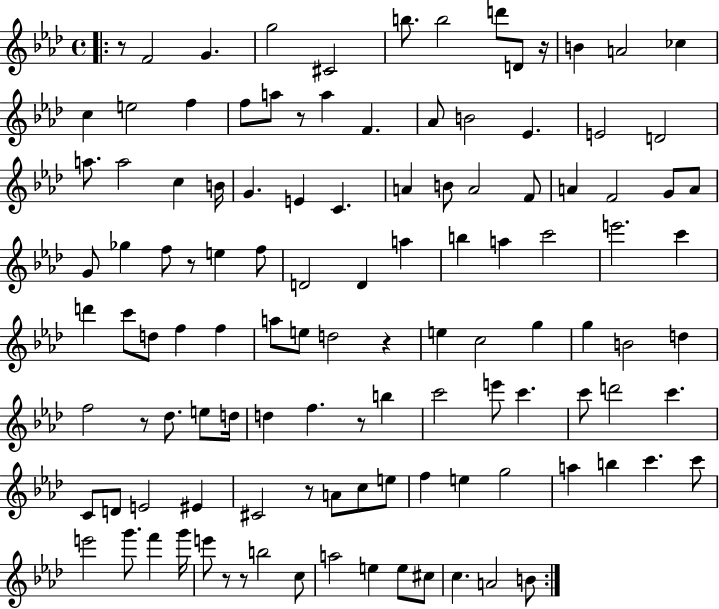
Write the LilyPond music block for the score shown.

{
  \clef treble
  \time 4/4
  \defaultTimeSignature
  \key aes \major
  \repeat volta 2 { \bar ".|:" r8 f'2 g'4. | g''2 cis'2 | b''8. b''2 d'''8 d'8 r16 | b'4 a'2 ces''4 | \break c''4 e''2 f''4 | f''8 a''8 r8 a''4 f'4. | aes'8 b'2 ees'4. | e'2 d'2 | \break a''8. a''2 c''4 b'16 | g'4. e'4 c'4. | a'4 b'8 a'2 f'8 | a'4 f'2 g'8 a'8 | \break g'8 ges''4 f''8 r8 e''4 f''8 | d'2 d'4 a''4 | b''4 a''4 c'''2 | e'''2. c'''4 | \break d'''4 c'''8 d''8 f''4 f''4 | a''8 e''8 d''2 r4 | e''4 c''2 g''4 | g''4 b'2 d''4 | \break f''2 r8 des''8. e''8 d''16 | d''4 f''4. r8 b''4 | c'''2 e'''8 c'''4. | c'''8 d'''2 c'''4. | \break c'8 d'8 e'2 eis'4 | cis'2 r8 a'8 c''8 e''8 | f''4 e''4 g''2 | a''4 b''4 c'''4. c'''8 | \break e'''2 g'''8. f'''4 g'''16 | e'''8 r8 r8 b''2 c''8 | a''2 e''4 e''8 cis''8 | c''4. a'2 b'8 | \break }
}